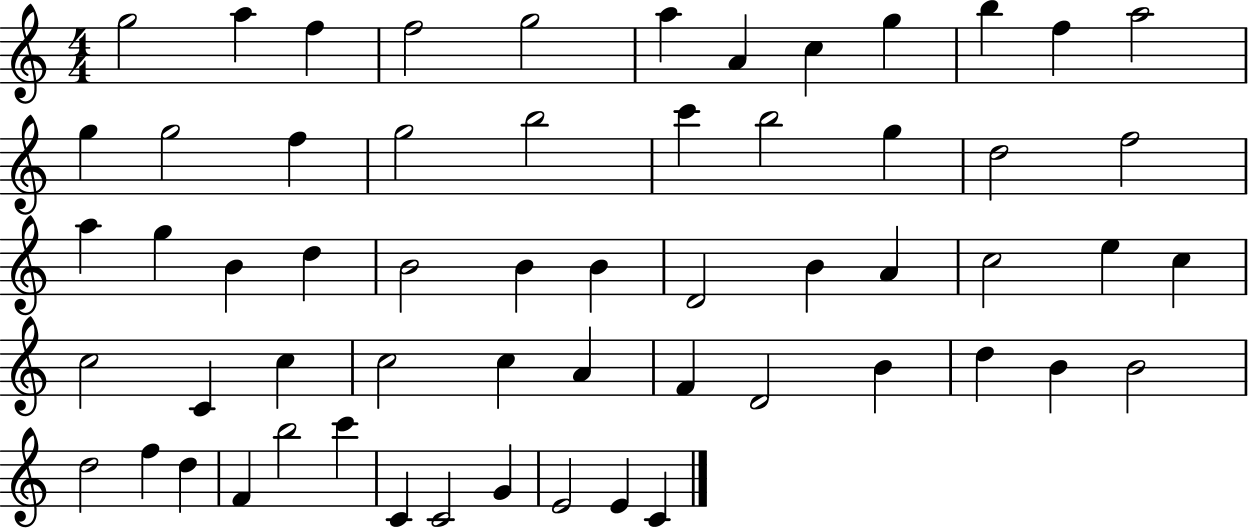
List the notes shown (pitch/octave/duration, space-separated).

G5/h A5/q F5/q F5/h G5/h A5/q A4/q C5/q G5/q B5/q F5/q A5/h G5/q G5/h F5/q G5/h B5/h C6/q B5/h G5/q D5/h F5/h A5/q G5/q B4/q D5/q B4/h B4/q B4/q D4/h B4/q A4/q C5/h E5/q C5/q C5/h C4/q C5/q C5/h C5/q A4/q F4/q D4/h B4/q D5/q B4/q B4/h D5/h F5/q D5/q F4/q B5/h C6/q C4/q C4/h G4/q E4/h E4/q C4/q